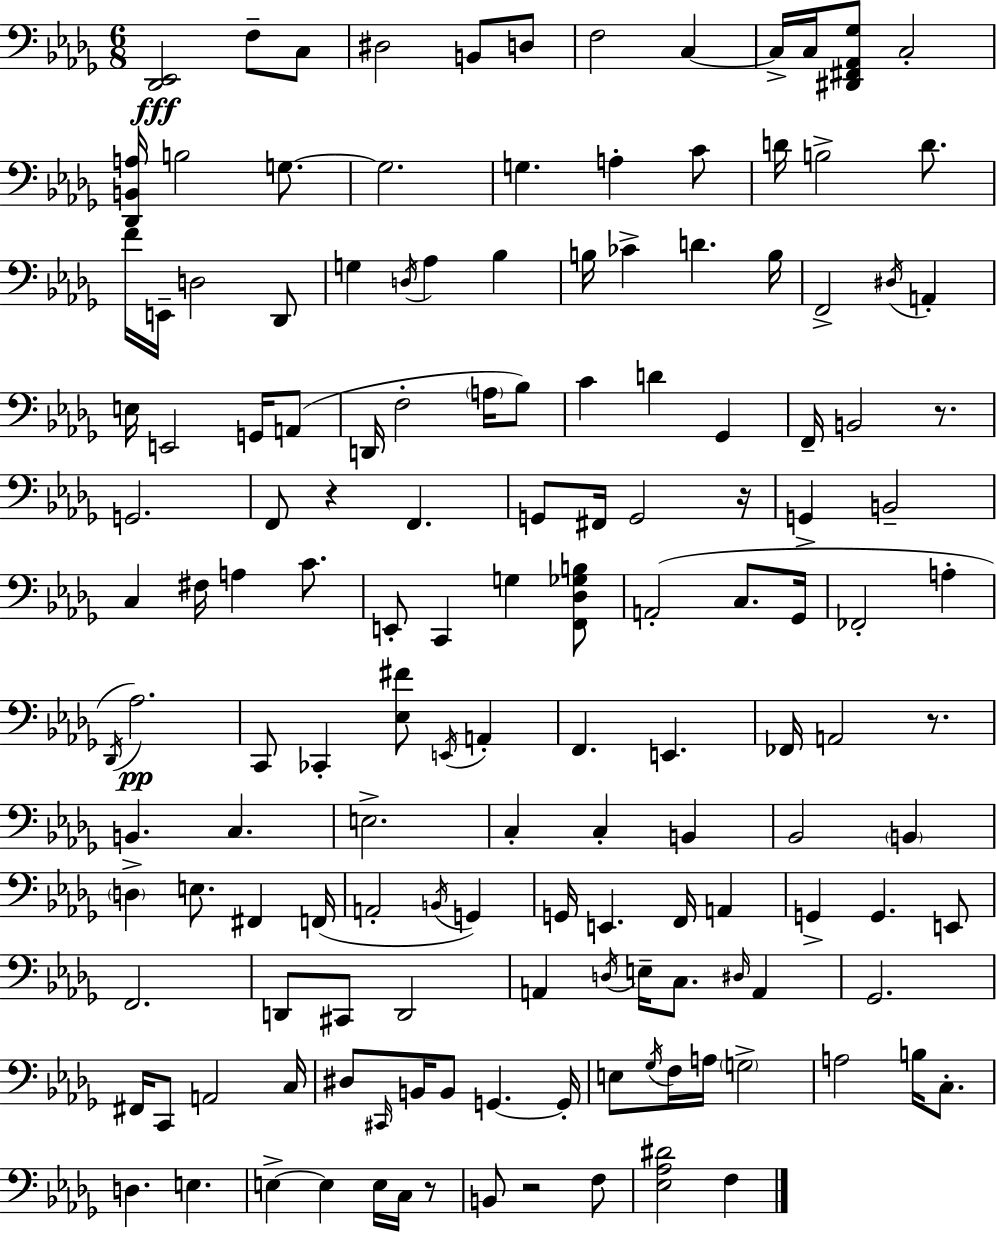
{
  \clef bass
  \numericTimeSignature
  \time 6/8
  \key bes \minor
  <des, ees,>2\fff f8-- c8 | dis2 b,8 d8 | f2 c4~ | c16-> c16 <dis, fis, aes, ges>8 c2-. | \break <des, b, a>16 b2 g8.~ | g2. | g4. a4-. c'8 | d'16 b2-> d'8. | \break f'16 e,16-- d2 des,8 | g4 \acciaccatura { d16 } aes4 bes4 | b16 ces'4-> d'4. b16 | f,2-> \acciaccatura { dis16 } a,4-. | \break e16 e,2 g,16 a,8( | d,16 f2-. \parenthesize a16 bes8) | c'4 d'4 ges,4 | f,16-- b,2 r8. | \break g,2. | f,8 r4 f,4. | g,8 fis,16 g,2 r16 | g,4-> b,2-- | \break c4 fis16 a4 c'8. | e,8-. c,4 g4 <f, des ges b>8 | a,2-.( c8. ges,16 | fes,2-. a4-. | \break \acciaccatura { des,16 }\pp) aes2. | c,8 ces,4-. <ees fis'>8 \acciaccatura { e,16 } a,4-. | f,4. e,4. | fes,16 a,2 r8. | \break b,4. c4. | e2.-> | c4-. c4-. b,4 | bes,2 \parenthesize b,4 | \break \parenthesize d4-> e8. fis,4 f,16( | a,2-. \acciaccatura { b,16 } g,4) | g,16 e,4. f,16 a,4 | g,4-> g,4. e,8 | \break f,2. | d,8 cis,8 d,2 | a,4 \acciaccatura { d16 } e16-- c8. \grace { dis16 } a,4 | ges,2. | \break fis,16 c,8 a,2 c16 | dis8 \grace { cis,16 } b,16 b,8 g,4.~ g,16-. | e8 \acciaccatura { ges16 } f16 a16 \parenthesize g2-> | a2 b16 c8.-. | \break d4. e4. | e4->~ e4 e16 c16 r8 | b,8 r2 f8 | <ees aes dis'>2 f4 | \break \bar "|."
}